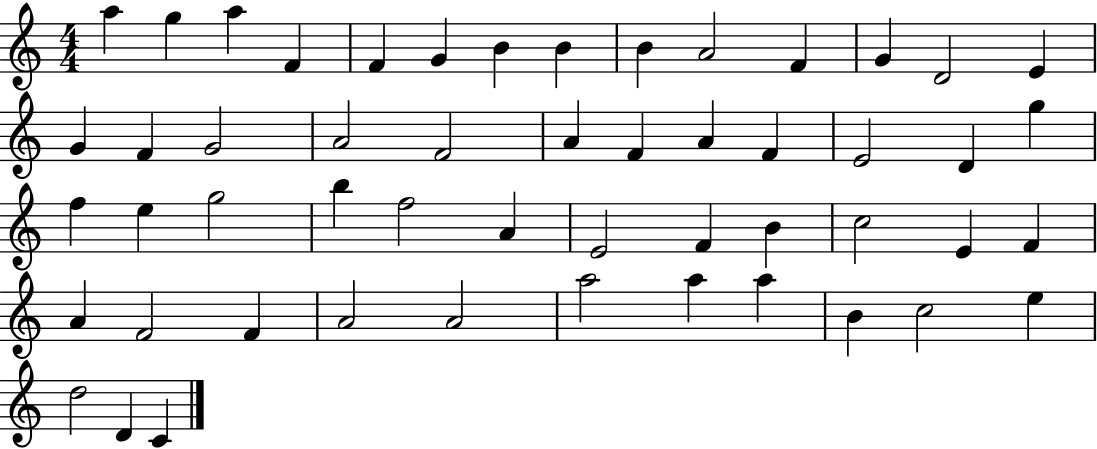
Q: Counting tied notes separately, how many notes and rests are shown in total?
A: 52